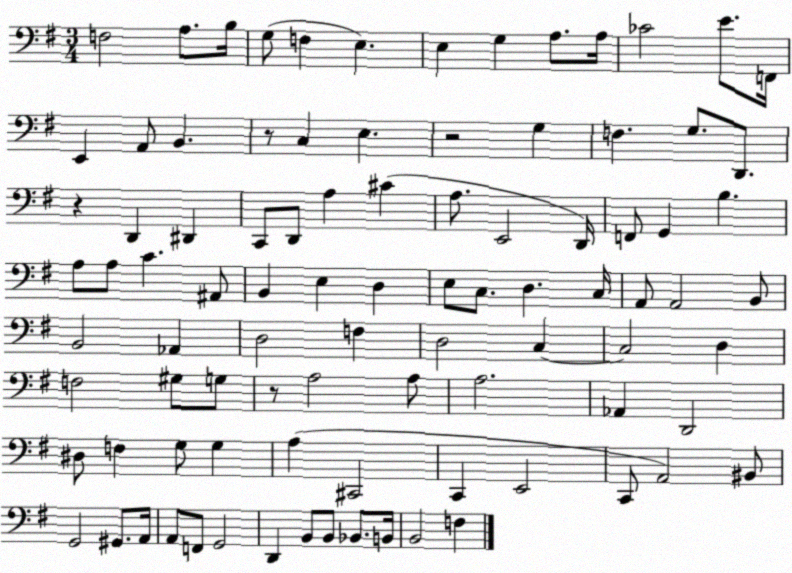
X:1
T:
M:3/4
L:1/8
K:G clef=bass
=F,4 A,3/2 B,/2 | (G, =F,2 E,3) | E,2 G,2 A,3/2 A,/2 | _C4 E3/2 =F,,/2 |
E,,2 A,, B,,3 | z C,2 E,3 | z4 G,2 | =F,3 G,3/2 D,,3/2 |
z2 D,,2 ^D,,2 | C,, D,, A,2 (^C2 | A,3/2 E,,4 D,,/2) | =F,, G,,2 B,3 |
A, A, C3 ^A,, | B,,2 E,2 D,2 | E, C,3/2 D,3 C,/2 | A,, A,,4 B,, |
B,,4 _A,,2 | D,4 =F,2 | D,4 C,2- | C,4 D,2 |
=F,4 ^G, =G, | z A,4 A, | A,6 | _A,,2 D,,4 |
^D, =F,2 G, G,2 | (A,2 ^C,,4 | C,,2 E,,4 | C,, A,,4) ^B,, |
G,,4 ^G,,3/2 A,,/2 | A,, =F,, G,,4 | D,,2 B,, B,, _B,,3/2 =B,,/2 | B,,4 =F,2 |]